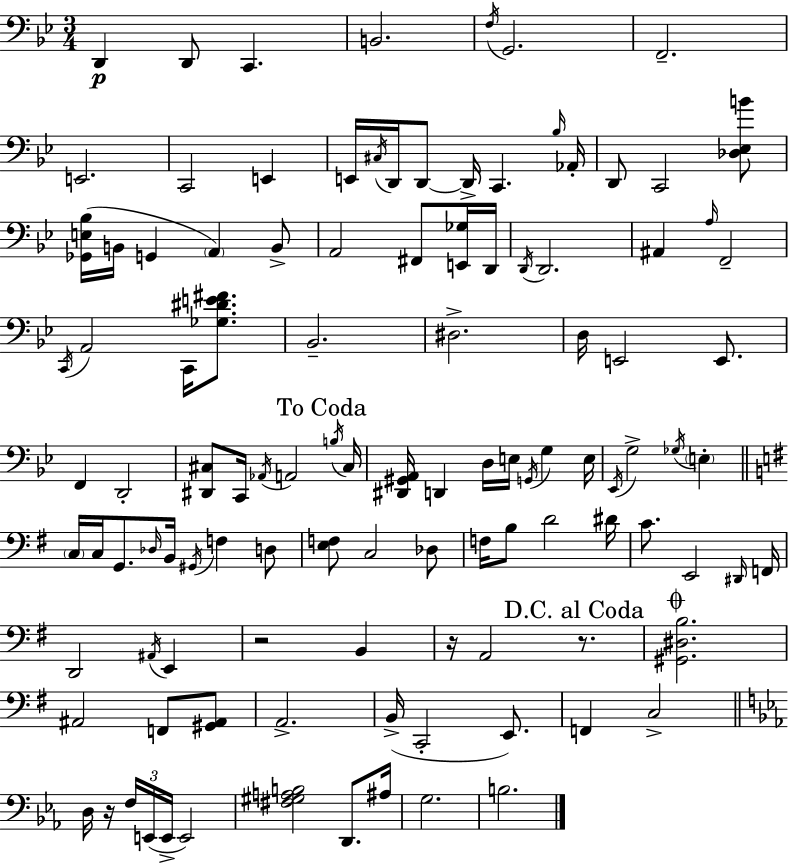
D2/q D2/e C2/q. B2/h. {F3/s} G2/h. F2/h. E2/h. C2/h E2/q E2/s {C#3/s} D2/s D2/e D2/s C2/q. {Bb3/s} Ab2/s D2/e C2/h [Db3,Eb3,B4]/e [Gb2,E3,Bb3]/s B2/s G2/q A2/q B2/e A2/h F#2/e [E2,Gb3]/s D2/s {D2/s} D2/h. A#2/q {A3/s} F2/h {C2/s} A2/h C2/s [Gb3,D#4,E4,F#4]/e. Bb2/h. D#3/h. D3/s E2/h E2/e. F2/q D2/h [D#2,C#3]/e C2/s {Ab2/s} A2/h {B3/s} C#3/s [D#2,G#2,A2]/s D2/q D3/s E3/s {G2/s} G3/q E3/s {Eb2/s} G3/h {Gb3/s} E3/q C3/s C3/s G2/e. {Db3/s} B2/s {G#2/s} F3/q D3/e [E3,F3]/e C3/h Db3/e F3/s B3/e D4/h D#4/s C4/e. E2/h {D#2/s} F2/s D2/h {A#2/s} E2/q R/h B2/q R/s A2/h R/e. [G#2,D#3,B3]/h. A#2/h F2/e [G#2,A#2]/e A2/h. B2/s C2/h E2/e. F2/q C3/h D3/s R/s 3(F3/s E2/s E2/s) E2/h [F#3,G#3,A3,B3]/h D2/e. A#3/s G3/h. B3/h.